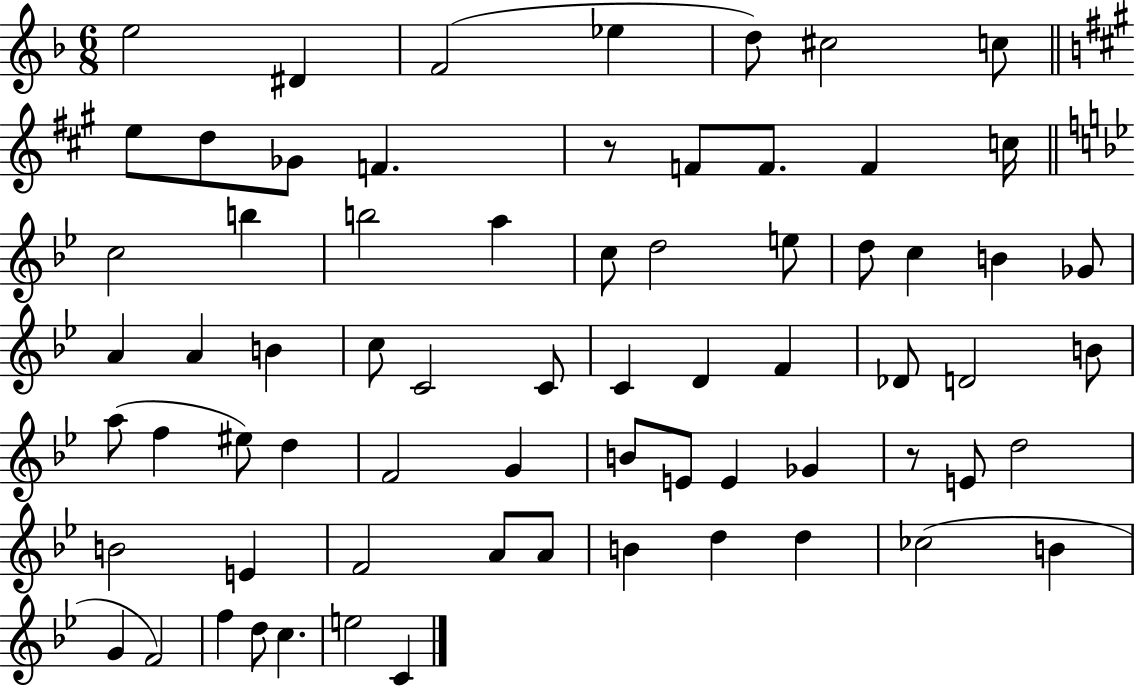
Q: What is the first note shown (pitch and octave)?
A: E5